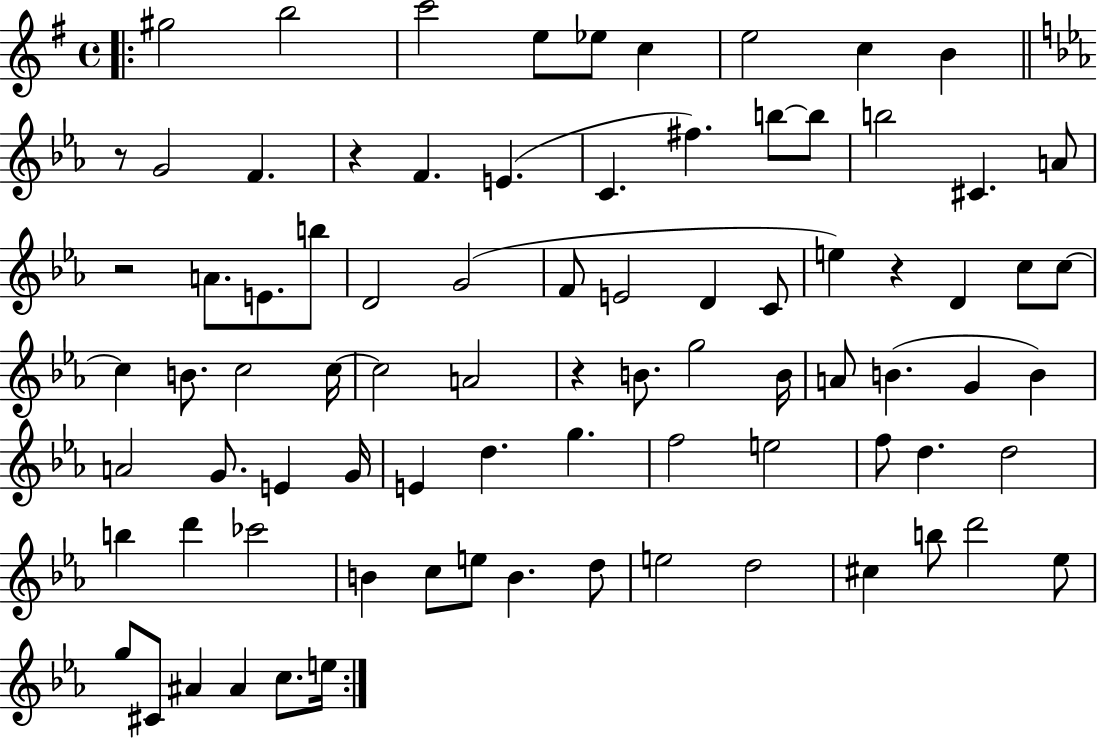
X:1
T:
M:C
L:1/8
K:G
|: ^g4 b4 | c'4 e _e c2 | e4 c2 B2 ||
K:Eb
z G4 F3 | z2 F3 (=E3 | C3 ^f3) =b- =b | =b4 ^C3 =A |
z4 =A3/2 =E3/2 =b | D4 (G4 | F =E4 D2 C | =e2) z2 D2 c c- |
c2 =B3/2 c4 c/2- | c4 =A4 | z2 =B3/2 g4 =B/2 | =A (=B3 G2 =B2) |
=A4 G3/2 =E2 G/2 | =E2 d3 g3 | f4 =e4 | f d3 d4 |
=b2 d'2 _c'4 | =B2 c =e =B3 d | =e4 d4 | ^c2 =b d'4 e |
g ^C ^A2 ^A2 =c3/2 =e/2 :|